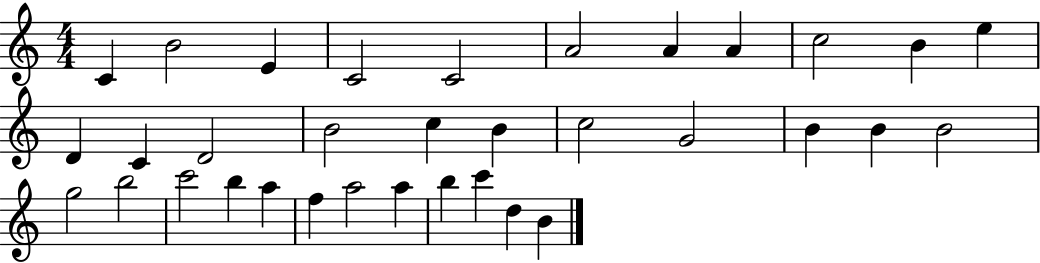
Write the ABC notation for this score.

X:1
T:
M:4/4
L:1/8
K:C
C2 B4 E2 | C4 C4 | A4 A2 A2 | c4 B2 e2 |
D2 C2 D4 | B4 c2 B2 | c4 G4 | B2 B2 B4 |
g4 b4 | c'4 b2 a2 | f2 a4 a2 | b2 c'2 d2 B2 |]